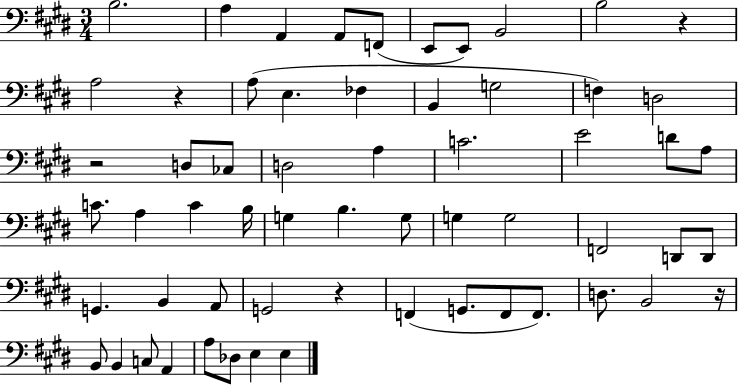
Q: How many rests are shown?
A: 5